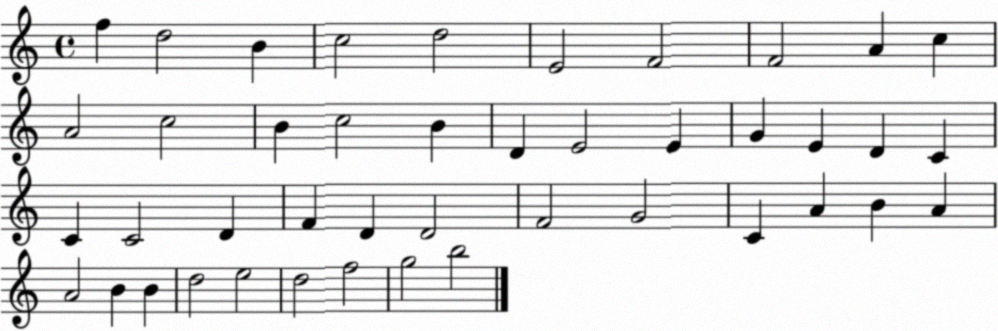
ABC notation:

X:1
T:
M:C
L:1/8
K:C
f2 d4 B2 | c4 d4 | E4 F4 | F4 A2 c2 |
A4 c4 | B2 c4 B2 | D2 E4 E2 | G2 E2 D2 C2 |
C2 C4 D2 | F2 D2 D4 | F4 G4 | C2 A2 B2 A2 |
A4 B2 B2 | d4 e4 | d4 f4 | g4 b4 |]